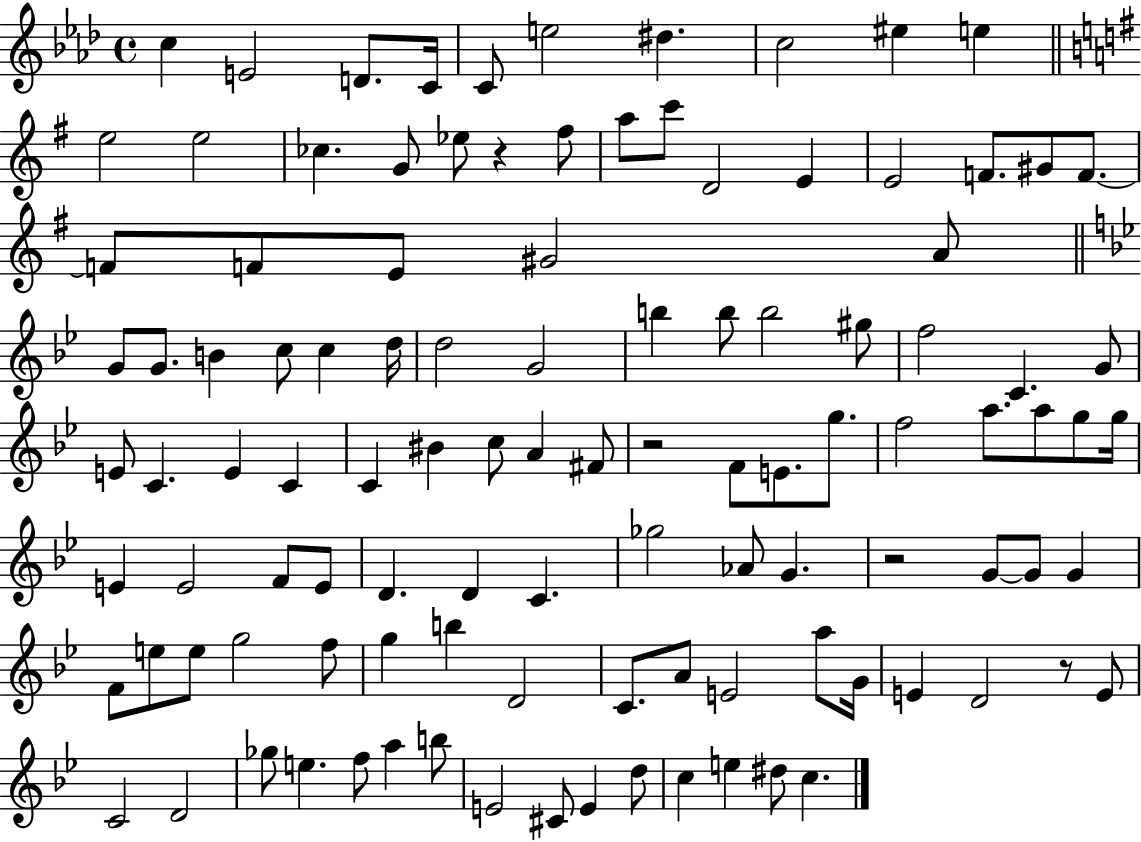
C5/q E4/h D4/e. C4/s C4/e E5/h D#5/q. C5/h E#5/q E5/q E5/h E5/h Cb5/q. G4/e Eb5/e R/q F#5/e A5/e C6/e D4/h E4/q E4/h F4/e. G#4/e F4/e. F4/e F4/e E4/e G#4/h A4/e G4/e G4/e. B4/q C5/e C5/q D5/s D5/h G4/h B5/q B5/e B5/h G#5/e F5/h C4/q. G4/e E4/e C4/q. E4/q C4/q C4/q B#4/q C5/e A4/q F#4/e R/h F4/e E4/e. G5/e. F5/h A5/e. A5/e G5/e G5/s E4/q E4/h F4/e E4/e D4/q. D4/q C4/q. Gb5/h Ab4/e G4/q. R/h G4/e G4/e G4/q F4/e E5/e E5/e G5/h F5/e G5/q B5/q D4/h C4/e. A4/e E4/h A5/e G4/s E4/q D4/h R/e E4/e C4/h D4/h Gb5/e E5/q. F5/e A5/q B5/e E4/h C#4/e E4/q D5/e C5/q E5/q D#5/e C5/q.